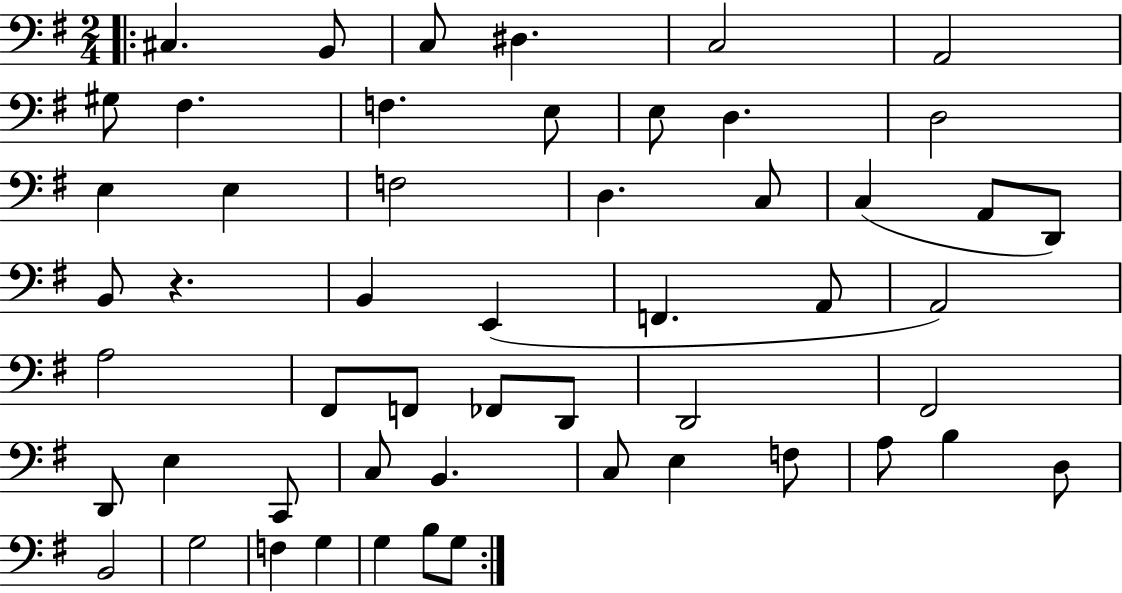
X:1
T:
M:2/4
L:1/8
K:G clef=bass
|: ^C,3 B,, | C, ^D,3 | C,4 | A,,4 |
^G, F,3 | =F,3 E, | E, D,3 | D,4 |
E,2 E,2 | =F,4 | D,3 C, | (C,2 A,, D,,) |
B,, z3 | B,,2 (E,,2 | =F,,3 A,, | A,,4) |
A,4 | F,, =F,, _F,, D,, | D,,4 | F,,4 |
D,, E,2 C,, | C, B,,3 | C, E,2 =F, | A, B,2 D, |
B,,4 | G,4 | =F,2 G,2 | G,2 B, G, :|